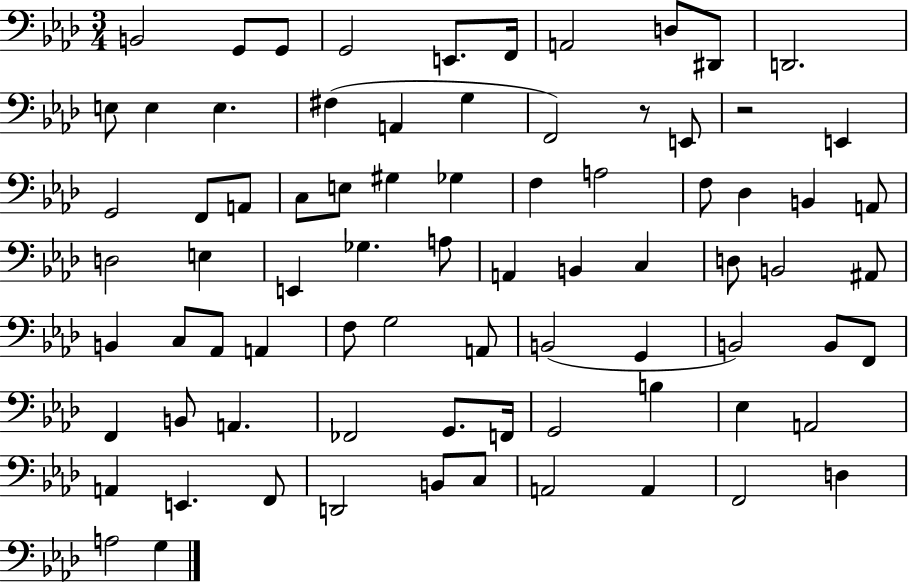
{
  \clef bass
  \numericTimeSignature
  \time 3/4
  \key aes \major
  b,2 g,8 g,8 | g,2 e,8. f,16 | a,2 d8 dis,8 | d,2. | \break e8 e4 e4. | fis4( a,4 g4 | f,2) r8 e,8 | r2 e,4 | \break g,2 f,8 a,8 | c8 e8 gis4 ges4 | f4 a2 | f8 des4 b,4 a,8 | \break d2 e4 | e,4 ges4. a8 | a,4 b,4 c4 | d8 b,2 ais,8 | \break b,4 c8 aes,8 a,4 | f8 g2 a,8 | b,2( g,4 | b,2) b,8 f,8 | \break f,4 b,8 a,4. | fes,2 g,8. f,16 | g,2 b4 | ees4 a,2 | \break a,4 e,4. f,8 | d,2 b,8 c8 | a,2 a,4 | f,2 d4 | \break a2 g4 | \bar "|."
}